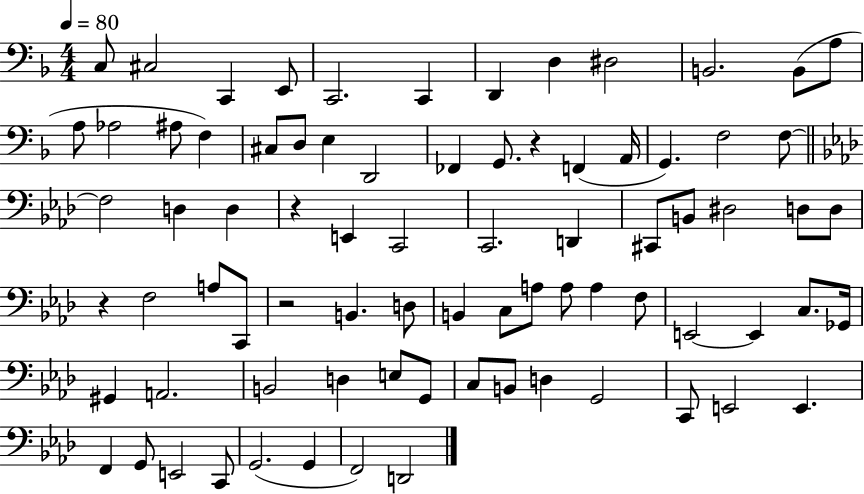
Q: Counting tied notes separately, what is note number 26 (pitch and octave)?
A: F3